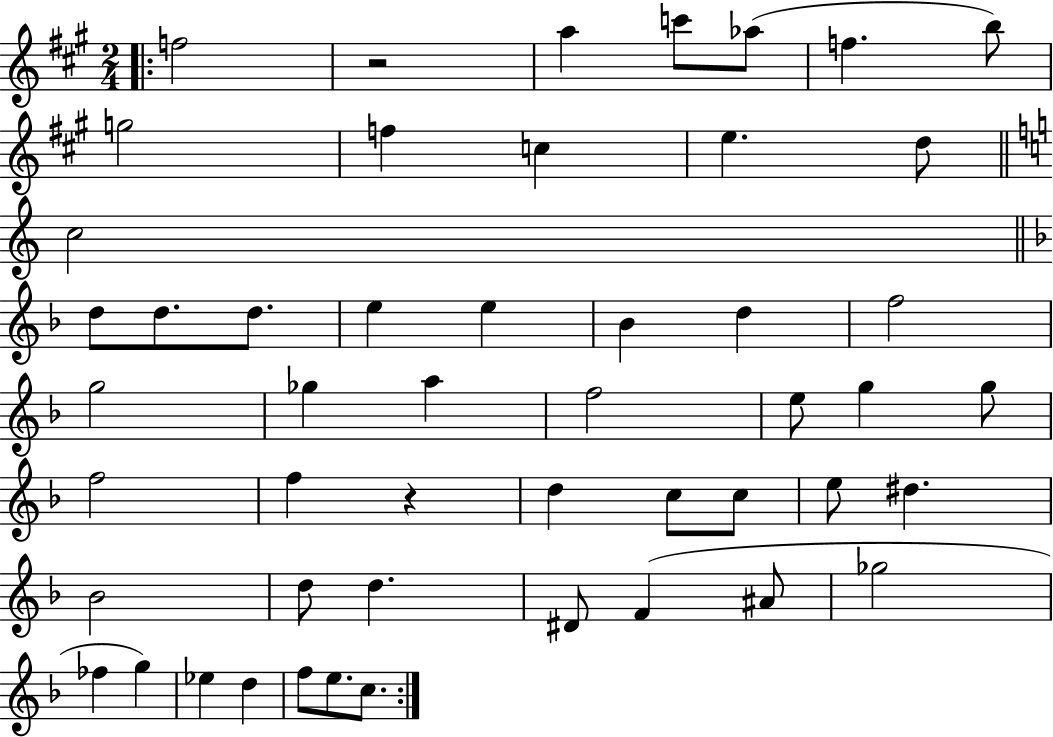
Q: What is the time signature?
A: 2/4